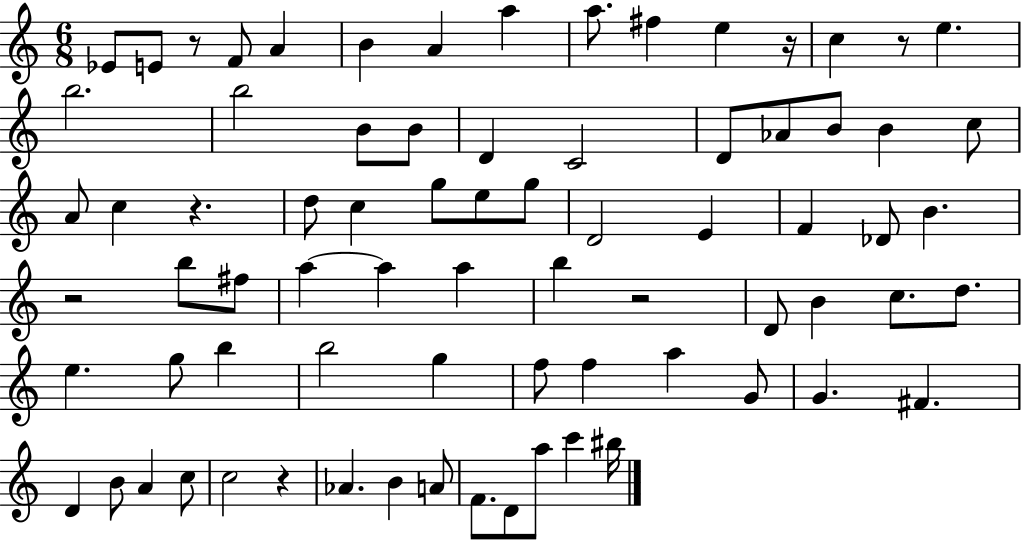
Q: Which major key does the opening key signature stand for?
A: C major